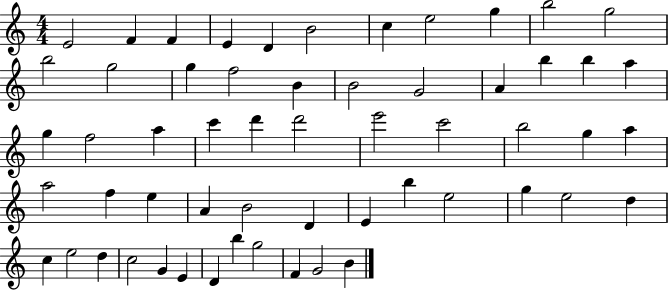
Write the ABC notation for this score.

X:1
T:
M:4/4
L:1/8
K:C
E4 F2 F2 | E2 D2 B4 | c2 e4 g2 | b4 g4 |
b4 g4 | g2 f4 B2 | B4 G4 | A2 b2 b2 a2 |
g2 f4 a2 | c'2 d'2 d'4 | e'4 c'4 | b4 g2 a2 |
a4 f2 e2 | A2 B4 D2 | E2 b2 e4 | g2 e4 d2 |
c2 e4 d2 | c4 G2 E2 | D2 b2 g4 | F2 G4 B2 |]